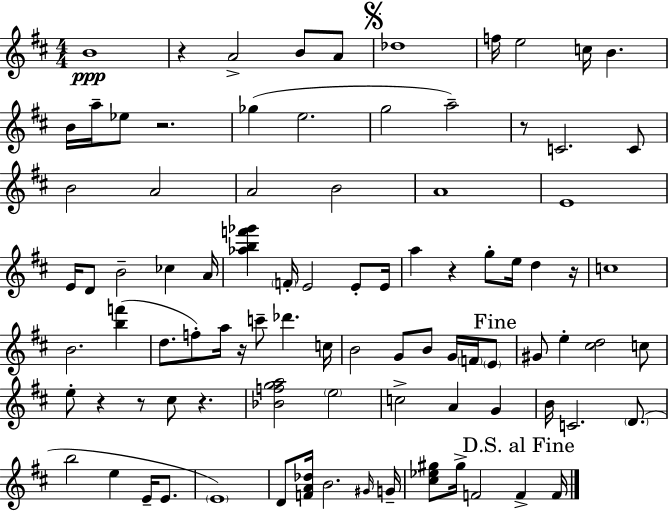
X:1
T:
M:4/4
L:1/8
K:D
!ppp!B8 | z2 !accent!A4 B A !segno!| _d8 | =f/2 e4 =c/2 B3 |
B/2 !tenuto!a/2 _e z6 | (_g2 e6 | g4 !tenuto!a4) | z =C6 =C |
B4 A4 | A4 B4 | A8 | E8 |
E/2 D !tenuto!B4 _c2 A/2 | [_ab=f'_g']2 .=F/2 E4 .E E/2 | a2 z2 .g e/2 d2 z/2 | =c8 |
B6 ([b=f']2 | d3/2 .=f) a/2 z/2 !tenuto!=c' _d'3 =c/2 | B4 G B G/2 =F/2 E "^Fine"| ^G .e2 [cd]4 =c |
.e z2 z c z3 | [_B=fga]4 e4 | !accent!=c4 A2 G2 | B/2 =C6 (D3/2 |
b4 e2 !tenuto!E/2 E3/2 | E8) | D [=FA_d]/2 B6 {^G/2} !tenuto!=G/2 | [c_e^g] !accent!^g/2 =F4 !accent!=F2 =F/2 "^D.S. al Fine"|]